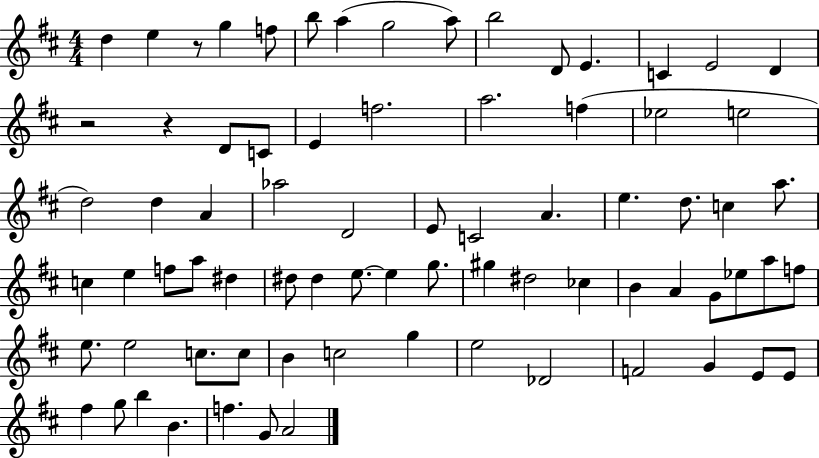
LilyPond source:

{
  \clef treble
  \numericTimeSignature
  \time 4/4
  \key d \major
  d''4 e''4 r8 g''4 f''8 | b''8 a''4( g''2 a''8) | b''2 d'8 e'4. | c'4 e'2 d'4 | \break r2 r4 d'8 c'8 | e'4 f''2. | a''2. f''4( | ees''2 e''2 | \break d''2) d''4 a'4 | aes''2 d'2 | e'8 c'2 a'4. | e''4. d''8. c''4 a''8. | \break c''4 e''4 f''8 a''8 dis''4 | dis''8 dis''4 e''8.~ e''4 g''8. | gis''4 dis''2 ces''4 | b'4 a'4 g'8 ees''8 a''8 f''8 | \break e''8. e''2 c''8. c''8 | b'4 c''2 g''4 | e''2 des'2 | f'2 g'4 e'8 e'8 | \break fis''4 g''8 b''4 b'4. | f''4. g'8 a'2 | \bar "|."
}